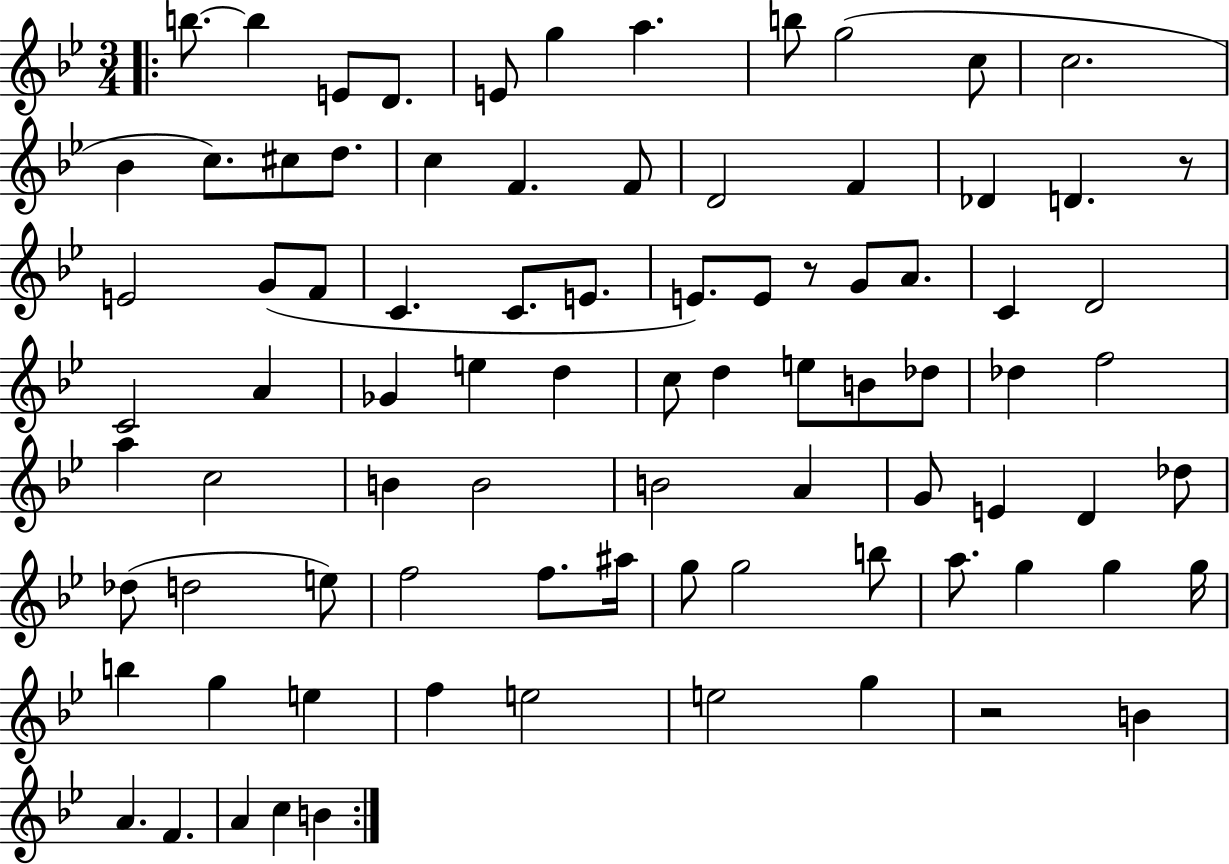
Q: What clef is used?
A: treble